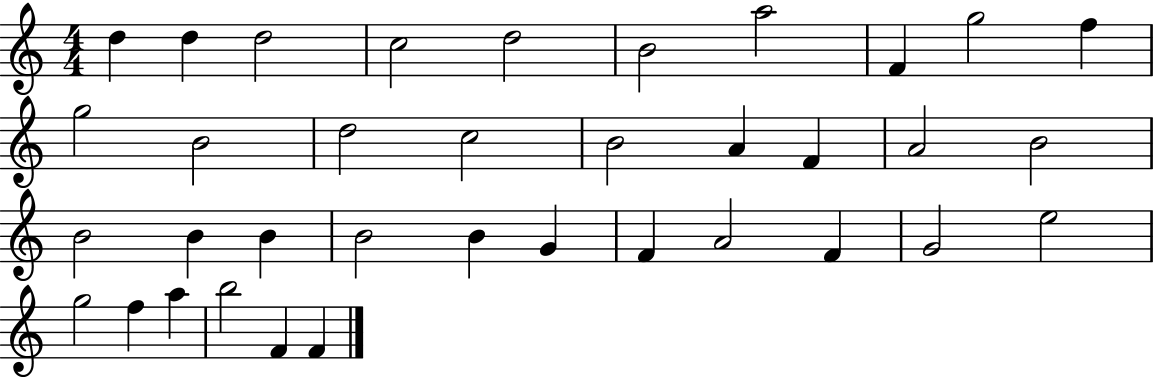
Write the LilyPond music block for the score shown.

{
  \clef treble
  \numericTimeSignature
  \time 4/4
  \key c \major
  d''4 d''4 d''2 | c''2 d''2 | b'2 a''2 | f'4 g''2 f''4 | \break g''2 b'2 | d''2 c''2 | b'2 a'4 f'4 | a'2 b'2 | \break b'2 b'4 b'4 | b'2 b'4 g'4 | f'4 a'2 f'4 | g'2 e''2 | \break g''2 f''4 a''4 | b''2 f'4 f'4 | \bar "|."
}